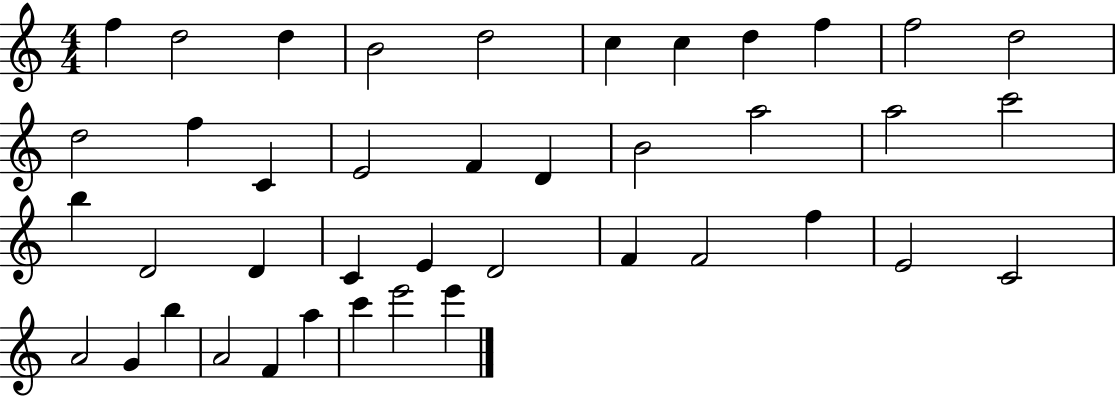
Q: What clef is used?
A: treble